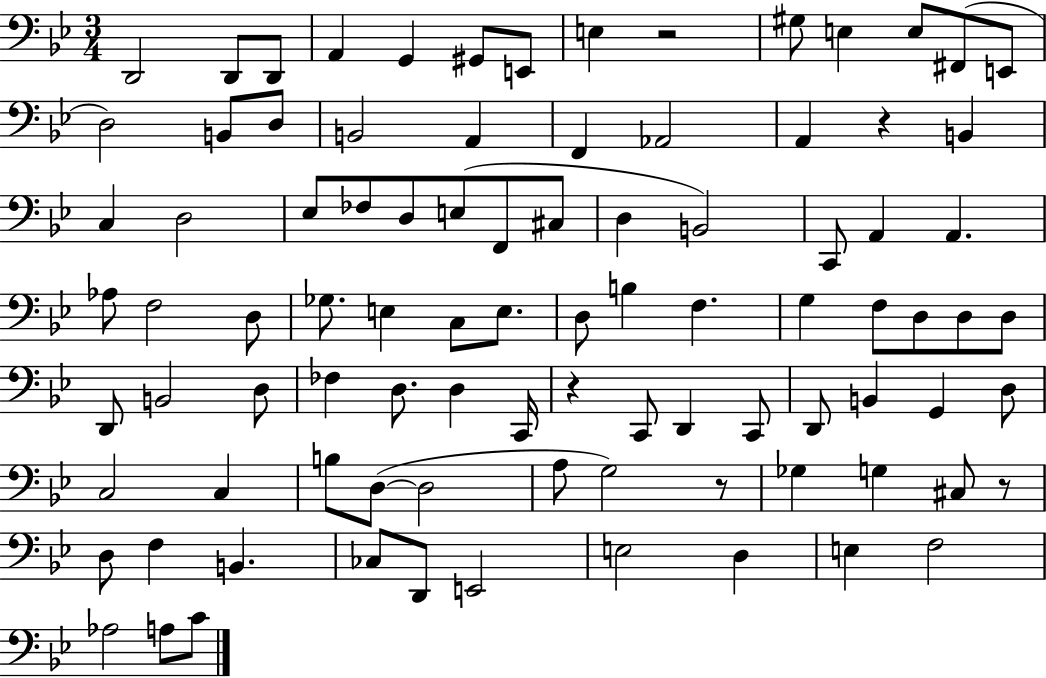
D2/h D2/e D2/e A2/q G2/q G#2/e E2/e E3/q R/h G#3/e E3/q E3/e F#2/e E2/e D3/h B2/e D3/e B2/h A2/q F2/q Ab2/h A2/q R/q B2/q C3/q D3/h Eb3/e Fb3/e D3/e E3/e F2/e C#3/e D3/q B2/h C2/e A2/q A2/q. Ab3/e F3/h D3/e Gb3/e. E3/q C3/e E3/e. D3/e B3/q F3/q. G3/q F3/e D3/e D3/e D3/e D2/e B2/h D3/e Fb3/q D3/e. D3/q C2/s R/q C2/e D2/q C2/e D2/e B2/q G2/q D3/e C3/h C3/q B3/e D3/e D3/h A3/e G3/h R/e Gb3/q G3/q C#3/e R/e D3/e F3/q B2/q. Cb3/e D2/e E2/h E3/h D3/q E3/q F3/h Ab3/h A3/e C4/e